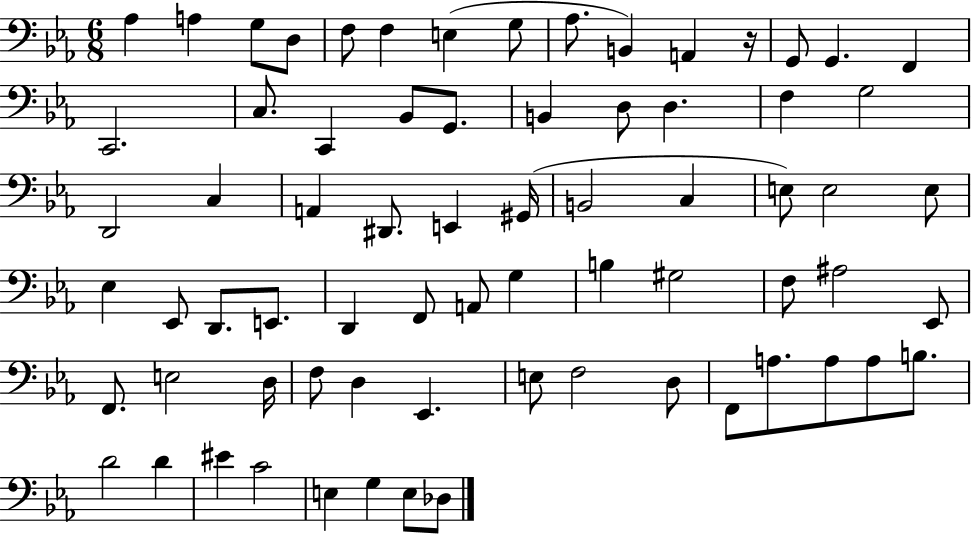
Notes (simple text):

Ab3/q A3/q G3/e D3/e F3/e F3/q E3/q G3/e Ab3/e. B2/q A2/q R/s G2/e G2/q. F2/q C2/h. C3/e. C2/q Bb2/e G2/e. B2/q D3/e D3/q. F3/q G3/h D2/h C3/q A2/q D#2/e. E2/q G#2/s B2/h C3/q E3/e E3/h E3/e Eb3/q Eb2/e D2/e. E2/e. D2/q F2/e A2/e G3/q B3/q G#3/h F3/e A#3/h Eb2/e F2/e. E3/h D3/s F3/e D3/q Eb2/q. E3/e F3/h D3/e F2/e A3/e. A3/e A3/e B3/e. D4/h D4/q E#4/q C4/h E3/q G3/q E3/e Db3/e